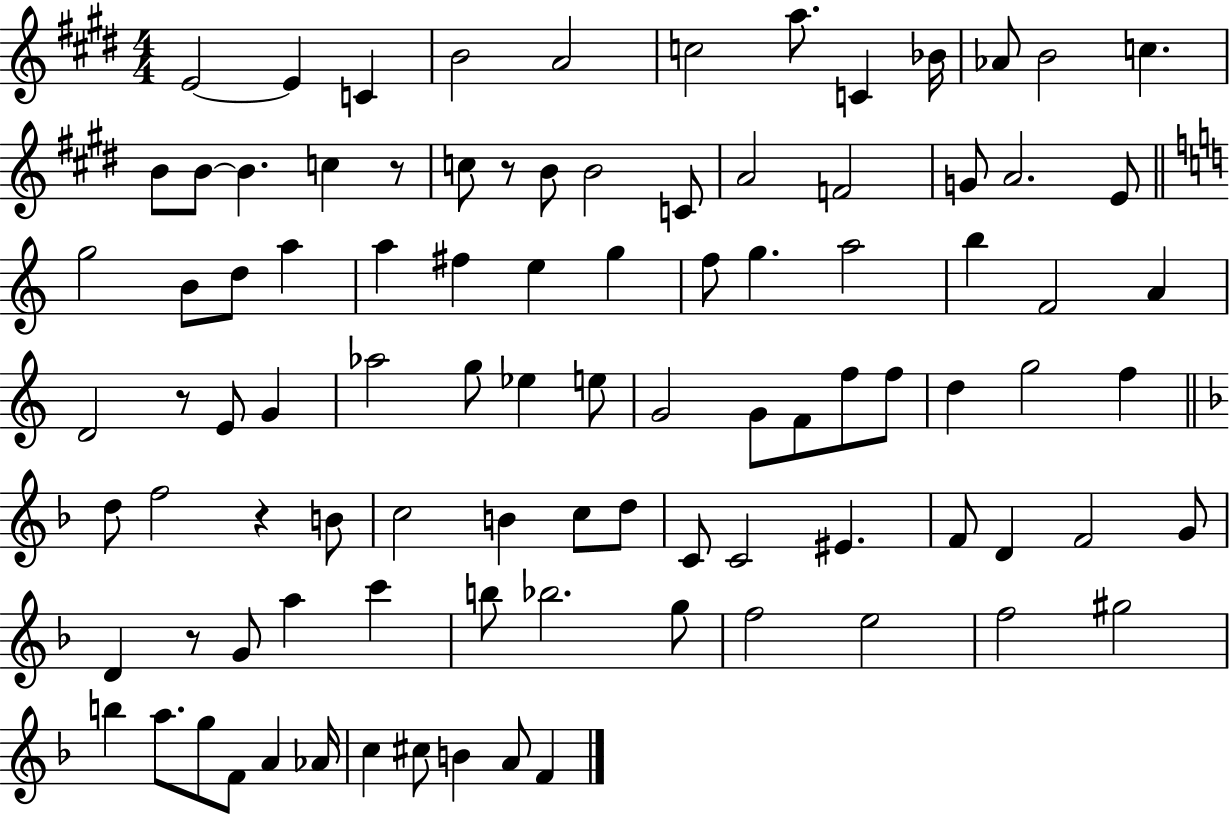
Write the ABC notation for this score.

X:1
T:
M:4/4
L:1/8
K:E
E4- E2 =C2 | B4 A4 | =c4 a3/2 =C2 _B/2 | _A B4 =c3 |
B B- B3 =c2 z | =c z B B4 =C | A4 =F4 | =G A6 E ||
K:C
g4 B d a2 | a2 ^f2 e2 g2 | f g3 a4 | b2 F4 A2 |
D4 z E G2 | _a4 g _e2 =e | G4 G F f f | d2 g4 f2 ||
K:F
d f4 z2 =B | c4 =B2 c d | C C4 ^E3 | F D2 F4 G |
D2 z G a2 c'2 | =b _b6 g | f4 e4 | f4 ^g4 |
=b2 a3/2 g F A2 _A/2 | c2 ^c =B2 A F2 |]